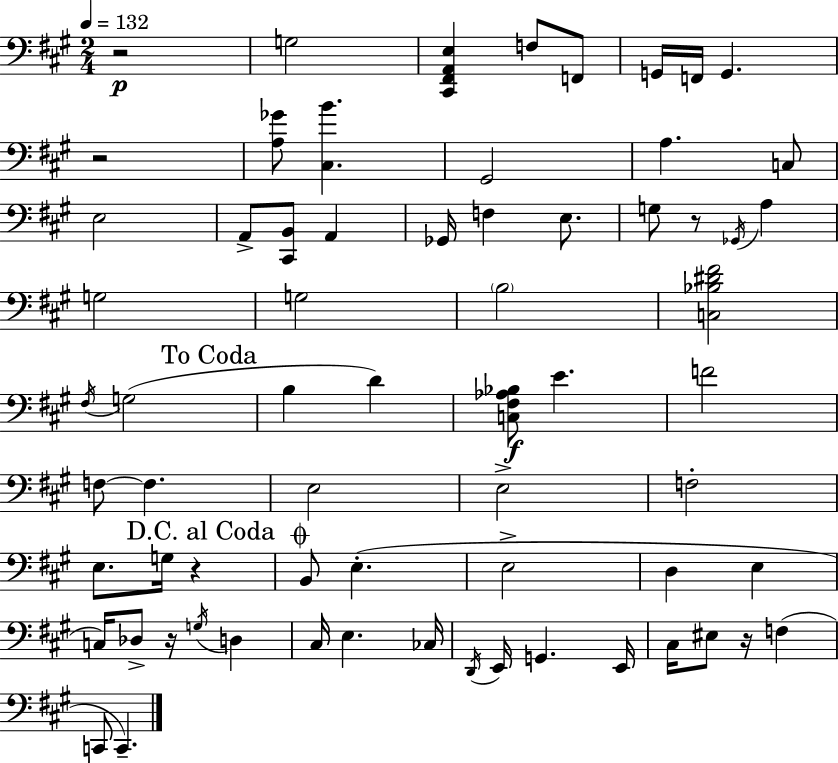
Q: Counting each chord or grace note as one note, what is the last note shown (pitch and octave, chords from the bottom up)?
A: C2